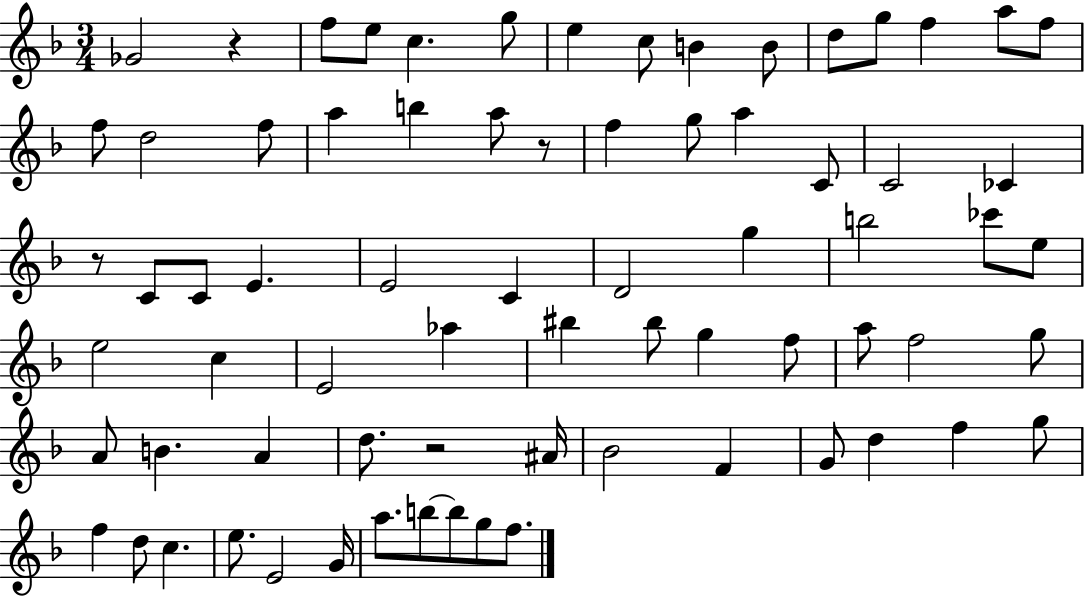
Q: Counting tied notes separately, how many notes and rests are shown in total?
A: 73